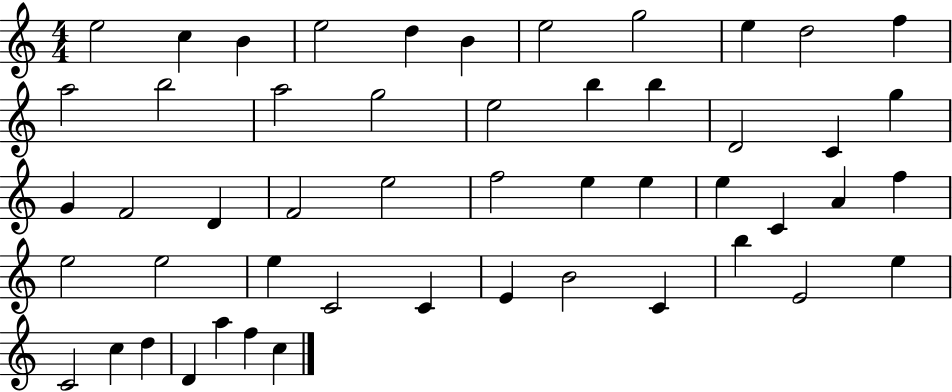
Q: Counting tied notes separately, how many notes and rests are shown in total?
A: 51